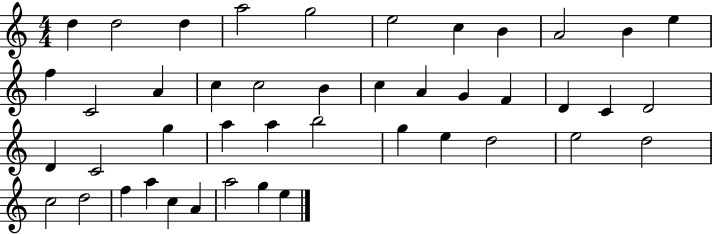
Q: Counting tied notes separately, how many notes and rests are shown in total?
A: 44